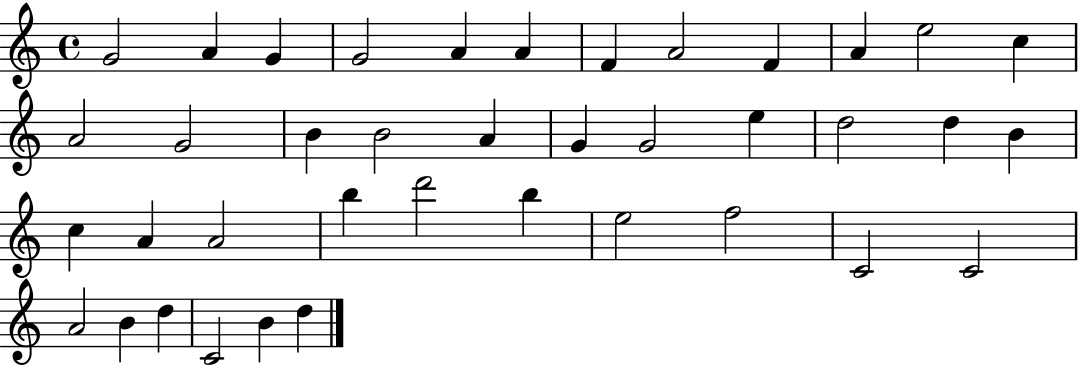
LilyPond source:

{
  \clef treble
  \time 4/4
  \defaultTimeSignature
  \key c \major
  g'2 a'4 g'4 | g'2 a'4 a'4 | f'4 a'2 f'4 | a'4 e''2 c''4 | \break a'2 g'2 | b'4 b'2 a'4 | g'4 g'2 e''4 | d''2 d''4 b'4 | \break c''4 a'4 a'2 | b''4 d'''2 b''4 | e''2 f''2 | c'2 c'2 | \break a'2 b'4 d''4 | c'2 b'4 d''4 | \bar "|."
}